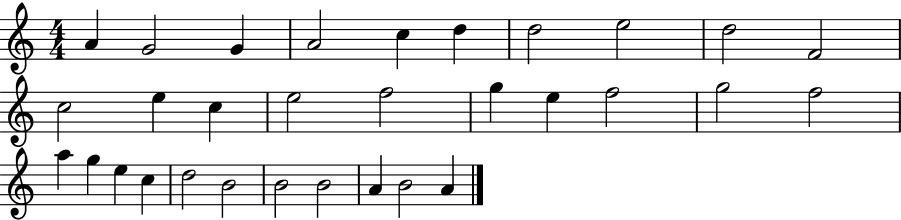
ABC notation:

X:1
T:
M:4/4
L:1/8
K:C
A2 G4 G2 | A4 c2 d2 | d4 e4 | d4 F4 |
c4 e2 c2 | e4 f4 | g2 e2 f4 | g4 f4 |
a2 g2 e2 c2 | d4 B4 | B4 B4 | A2 B4 A2 |]